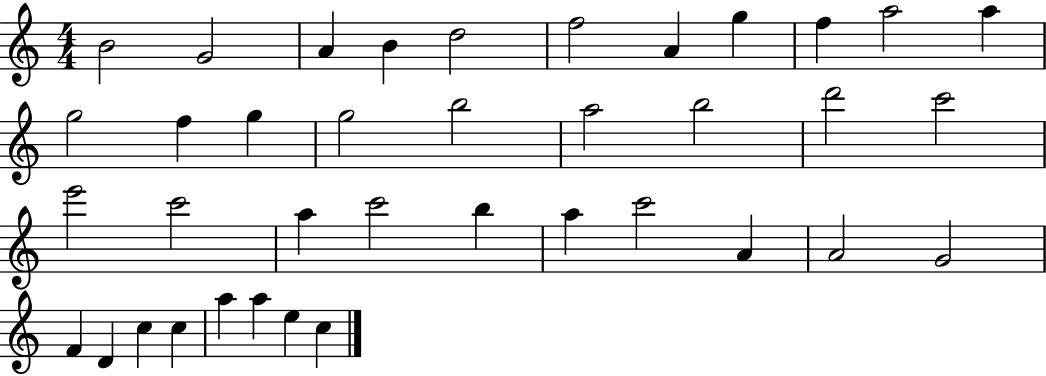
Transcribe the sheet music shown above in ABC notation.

X:1
T:
M:4/4
L:1/8
K:C
B4 G4 | A2 B2 d4 | f4 A2 g2 | f2 a4 a2 |
g4 f2 g2 | g4 b4 | a4 b4 | d'4 c'4 |
e'4 c'4 | a2 c'4 b2 | a2 c'4 A2 | A4 G4 |
F2 D2 c2 c2 | a2 a2 e2 c2 |]